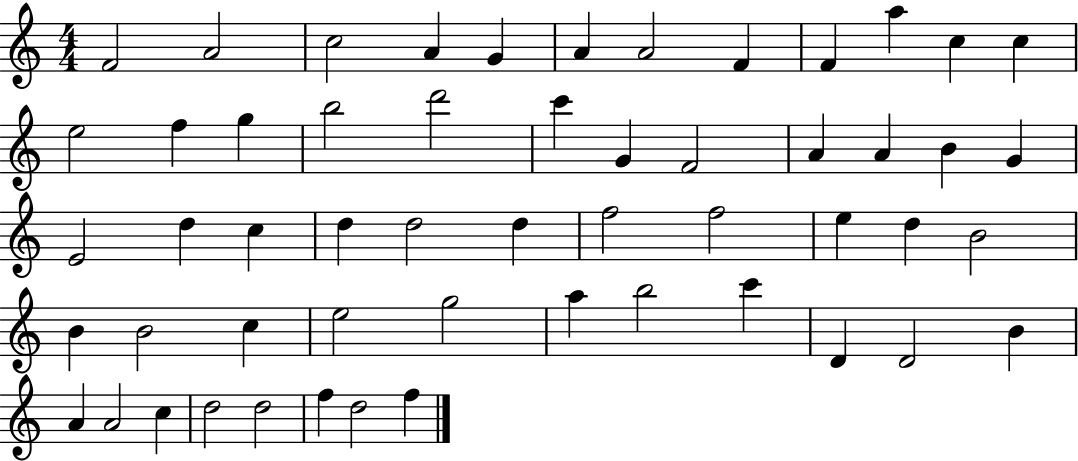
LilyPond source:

{
  \clef treble
  \numericTimeSignature
  \time 4/4
  \key c \major
  f'2 a'2 | c''2 a'4 g'4 | a'4 a'2 f'4 | f'4 a''4 c''4 c''4 | \break e''2 f''4 g''4 | b''2 d'''2 | c'''4 g'4 f'2 | a'4 a'4 b'4 g'4 | \break e'2 d''4 c''4 | d''4 d''2 d''4 | f''2 f''2 | e''4 d''4 b'2 | \break b'4 b'2 c''4 | e''2 g''2 | a''4 b''2 c'''4 | d'4 d'2 b'4 | \break a'4 a'2 c''4 | d''2 d''2 | f''4 d''2 f''4 | \bar "|."
}